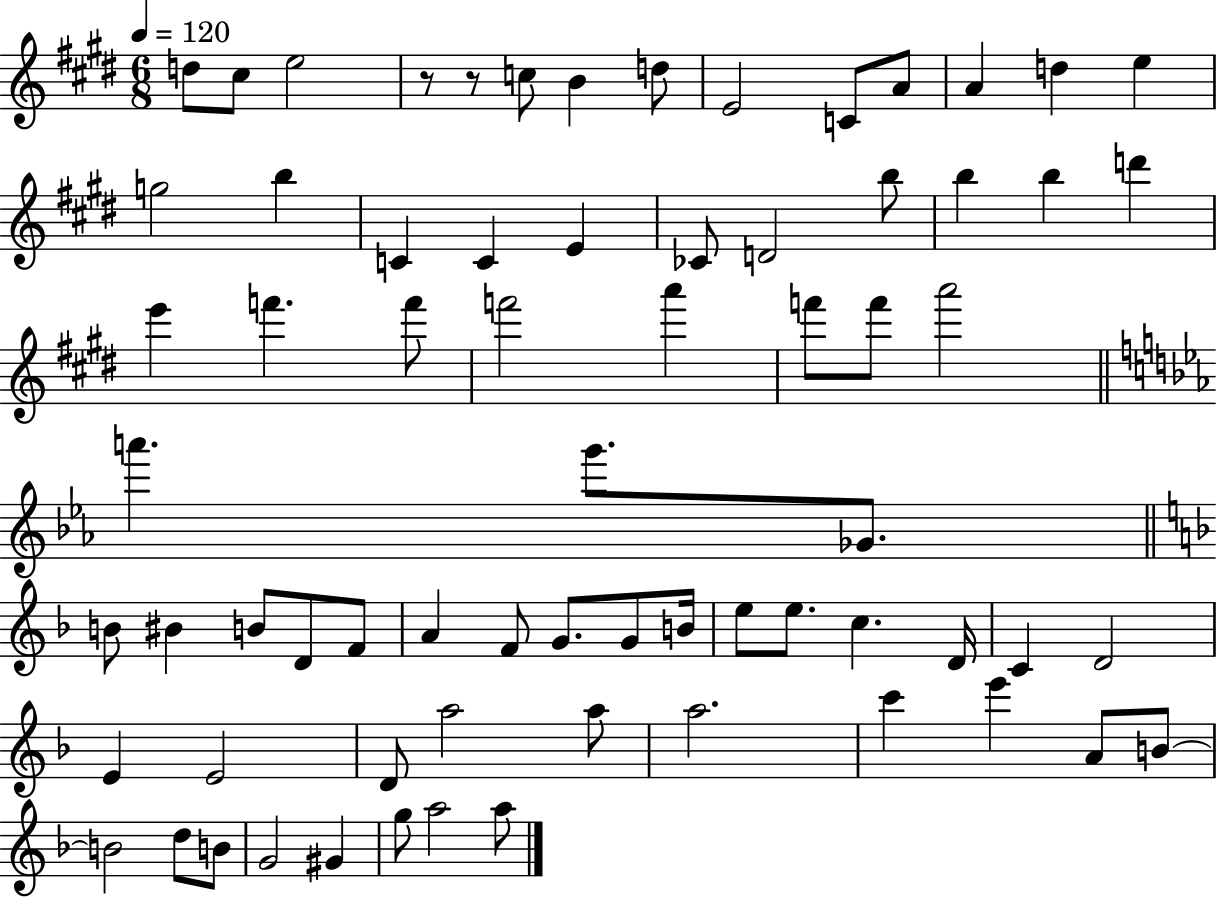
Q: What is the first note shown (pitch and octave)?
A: D5